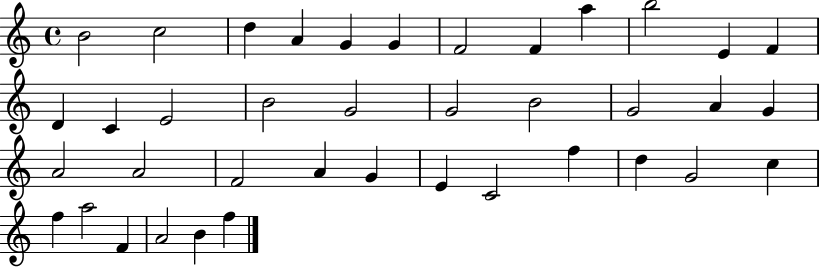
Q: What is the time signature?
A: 4/4